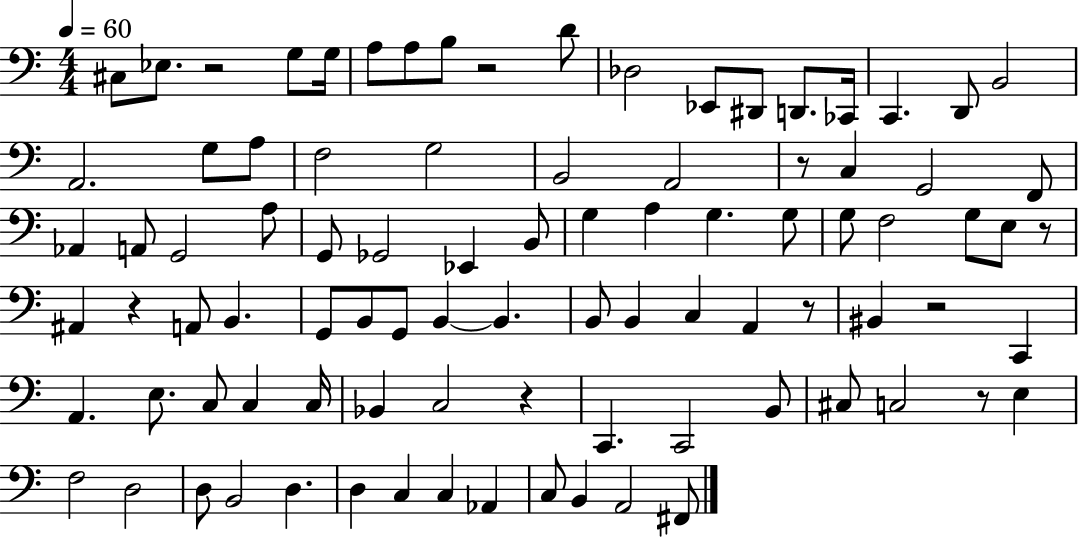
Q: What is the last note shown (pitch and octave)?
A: F#2